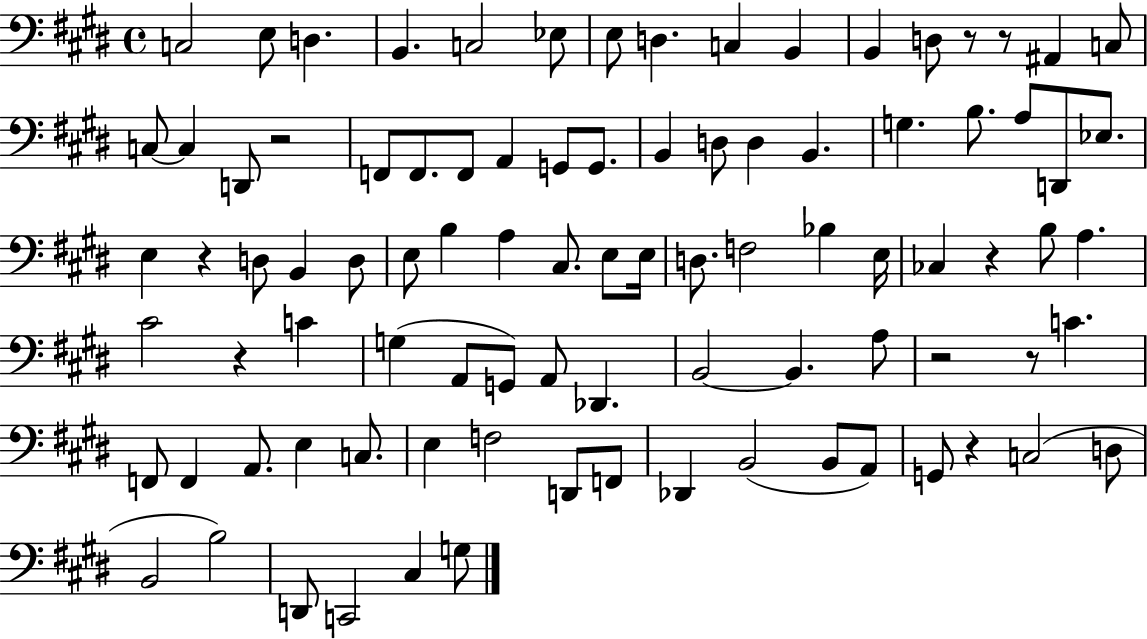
{
  \clef bass
  \time 4/4
  \defaultTimeSignature
  \key e \major
  c2 e8 d4. | b,4. c2 ees8 | e8 d4. c4 b,4 | b,4 d8 r8 r8 ais,4 c8 | \break c8~ c4 d,8 r2 | f,8 f,8. f,8 a,4 g,8 g,8. | b,4 d8 d4 b,4. | g4. b8. a8 d,8 ees8. | \break e4 r4 d8 b,4 d8 | e8 b4 a4 cis8. e8 e16 | d8. f2 bes4 e16 | ces4 r4 b8 a4. | \break cis'2 r4 c'4 | g4( a,8 g,8) a,8 des,4. | b,2~ b,4. a8 | r2 r8 c'4. | \break f,8 f,4 a,8. e4 c8. | e4 f2 d,8 f,8 | des,4 b,2( b,8 a,8) | g,8 r4 c2( d8 | \break b,2 b2) | d,8 c,2 cis4 g8 | \bar "|."
}